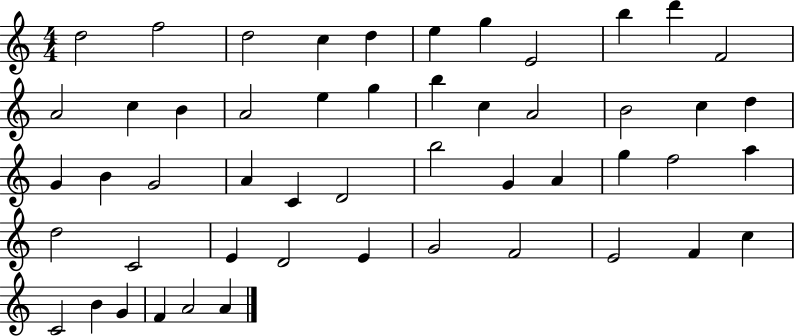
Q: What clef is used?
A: treble